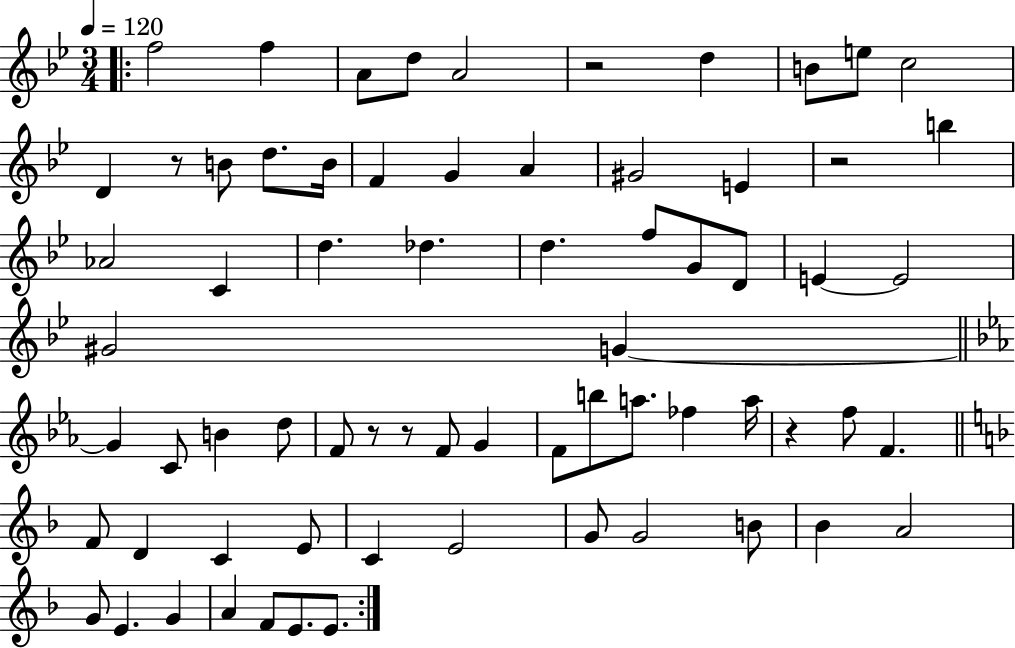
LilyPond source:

{
  \clef treble
  \numericTimeSignature
  \time 3/4
  \key bes \major
  \tempo 4 = 120
  \repeat volta 2 { \bar ".|:" f''2 f''4 | a'8 d''8 a'2 | r2 d''4 | b'8 e''8 c''2 | \break d'4 r8 b'8 d''8. b'16 | f'4 g'4 a'4 | gis'2 e'4 | r2 b''4 | \break aes'2 c'4 | d''4. des''4. | d''4. f''8 g'8 d'8 | e'4~ e'2 | \break gis'2 g'4~ | \bar "||" \break \key ees \major g'4 c'8 b'4 d''8 | f'8 r8 r8 f'8 g'4 | f'8 b''8 a''8. fes''4 a''16 | r4 f''8 f'4. | \break \bar "||" \break \key f \major f'8 d'4 c'4 e'8 | c'4 e'2 | g'8 g'2 b'8 | bes'4 a'2 | \break g'8 e'4. g'4 | a'4 f'8 e'8. e'8. | }
}